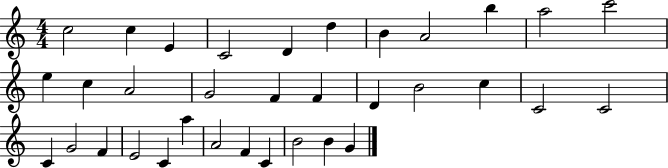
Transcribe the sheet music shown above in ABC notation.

X:1
T:
M:4/4
L:1/8
K:C
c4 c2 E2 | C4 D2 d2 | B2 A4 b2 | a4 c'4 |
e2 c2 A4 | G4 F2 F2 | D2 B4 c2 | C4 C4 |
C2 G4 F2 | E4 C2 a2 | A4 F2 C2 | B4 B2 G2 |]